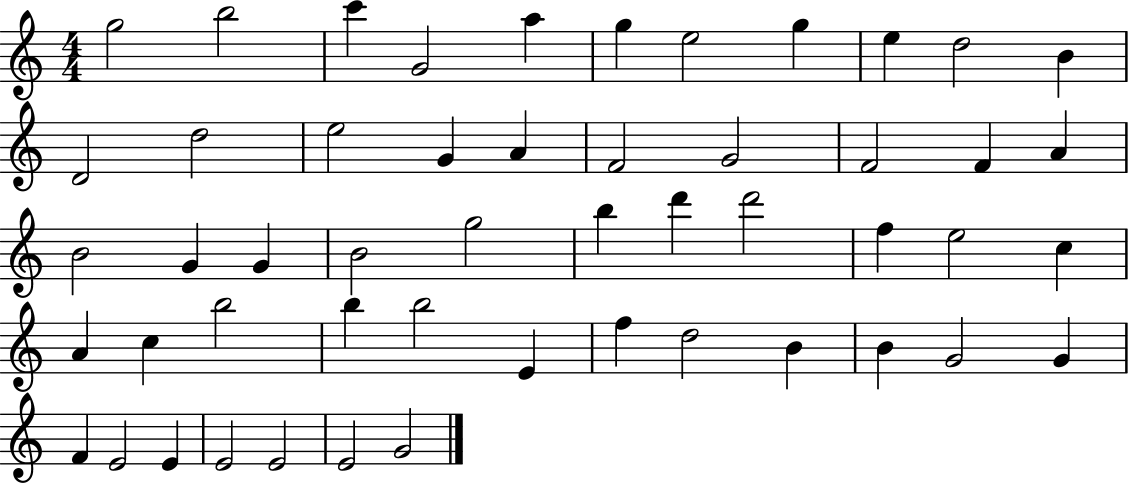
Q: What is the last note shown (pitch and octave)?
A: G4